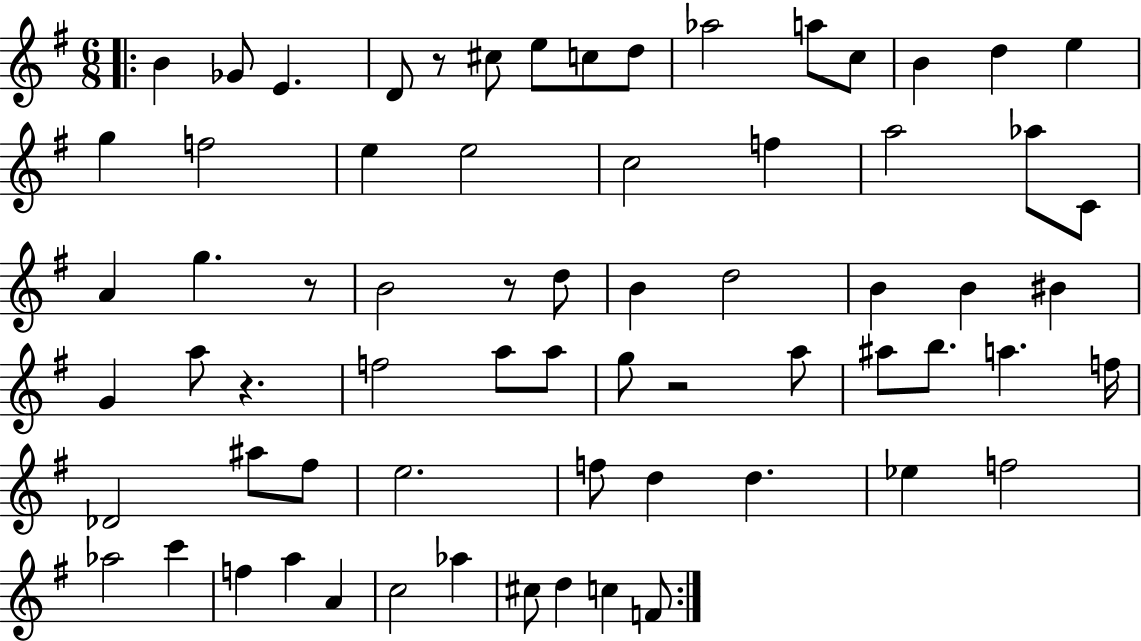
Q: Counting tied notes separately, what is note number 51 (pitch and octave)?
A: Eb5